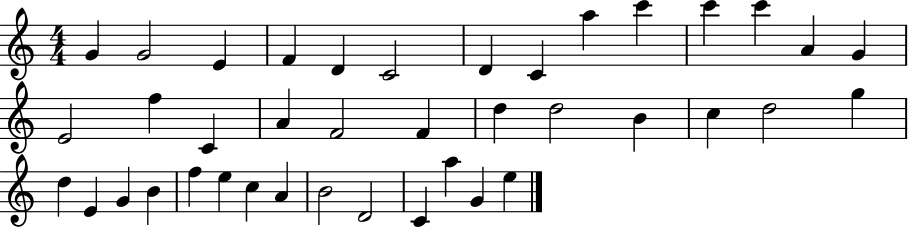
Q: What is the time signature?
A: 4/4